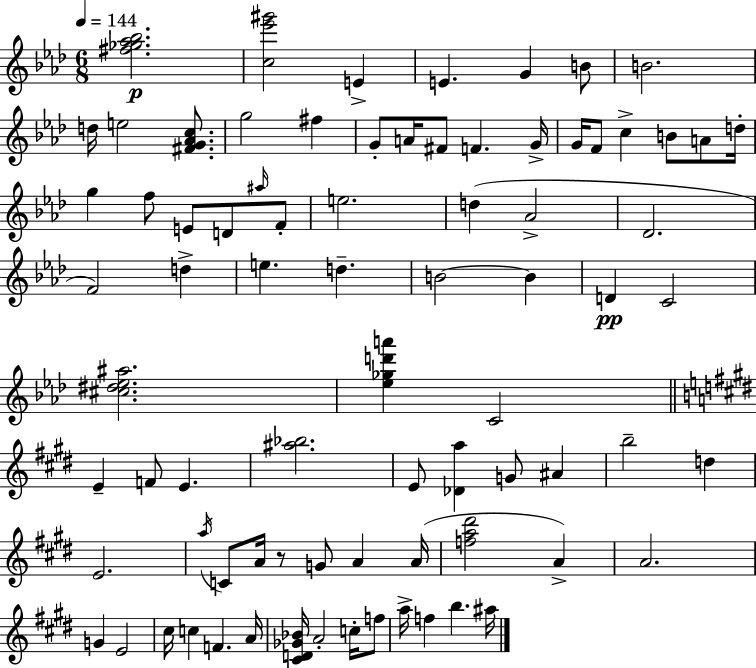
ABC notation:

X:1
T:
M:6/8
L:1/8
Q:1/4=144
K:Ab
!p![^f_gab]6 | [ce'^g']4 !accent!=E2 | =E3 G2 =B | =B6 |
=d/2 =e4 [^FGAc]3/2 | g4 ^f2 | .G =A/2 ^F =F3 !accent!G/2 | G/2 F !accent!c2 =B =A .=d/2 |
g2 f =E =D {^a/2} .F | =e6 | (=d2 !accent!A4 | D6 |
F4) !accent!=d2 | =e3 !tenuto!=d3 | =B4- =B2 | !pp!=D2 C4 |
[^c^de^a]6 | [e_g=d'=a']2 C4 ||
K:E
!tenuto!E2 =F E3 | [^a_b]6 | E [_Da]2 =G ^A2 | !tenuto!b4 =d2 |
E6 | {/a/2} =C A/2 z =G A2 (A/2 | [=fad']4 !accent!A2) | A6 |
=G2 E4 | c/2 =c2 =F3 A/2 | [C=D_G_B]/2 .A4 .=c/2 =f | !accent!a/2 =f2 b3 ^a/2 |]